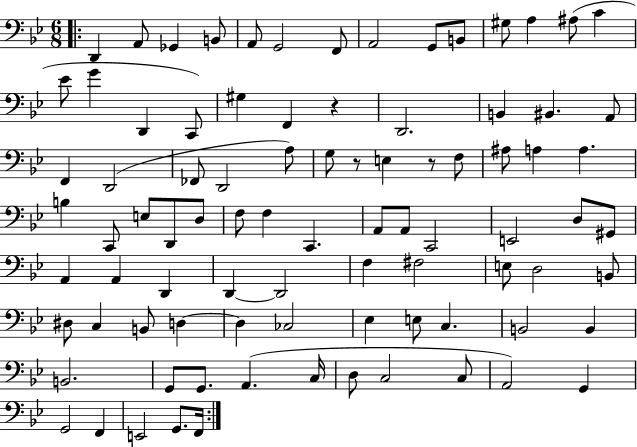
D2/q A2/e Gb2/q B2/e A2/e G2/h F2/e A2/h G2/e B2/e G#3/e A3/q A#3/e C4/q Eb4/e G4/q D2/q C2/e G#3/q F2/q R/q D2/h. B2/q B#2/q. A2/e F2/q D2/h Fb2/e D2/h A3/e G3/e R/e E3/q R/e F3/e A#3/e A3/q A3/q. B3/q C2/e E3/e D2/e D3/e F3/e F3/q C2/q. A2/e A2/e C2/h E2/h D3/e G#2/e A2/q A2/q D2/q D2/q D2/h F3/q F#3/h E3/e D3/h B2/e D#3/e C3/q B2/e D3/q D3/q Cb3/h Eb3/q E3/e C3/q. B2/h B2/q B2/h. G2/e G2/e. A2/q. C3/s D3/e C3/h C3/e A2/h G2/q G2/h F2/q E2/h G2/e. F2/s